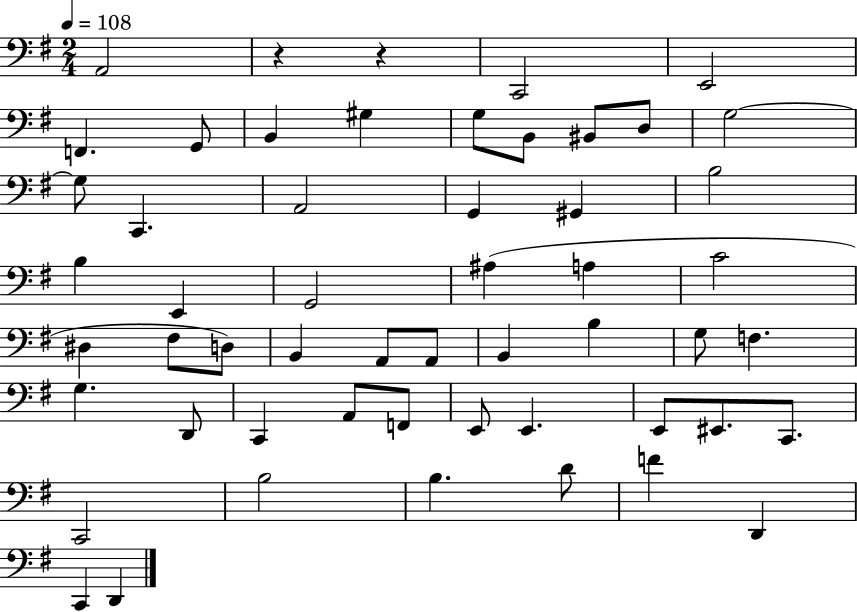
{
  \clef bass
  \numericTimeSignature
  \time 2/4
  \key g \major
  \tempo 4 = 108
  a,2 | r4 r4 | c,2 | e,2 | \break f,4. g,8 | b,4 gis4 | g8 b,8 bis,8 d8 | g2~ | \break g8 c,4. | a,2 | g,4 gis,4 | b2 | \break b4 e,4 | g,2 | ais4( a4 | c'2 | \break dis4 fis8 d8) | b,4 a,8 a,8 | b,4 b4 | g8 f4. | \break g4. d,8 | c,4 a,8 f,8 | e,8 e,4. | e,8 eis,8. c,8. | \break c,2 | b2 | b4. d'8 | f'4 d,4 | \break c,4 d,4 | \bar "|."
}